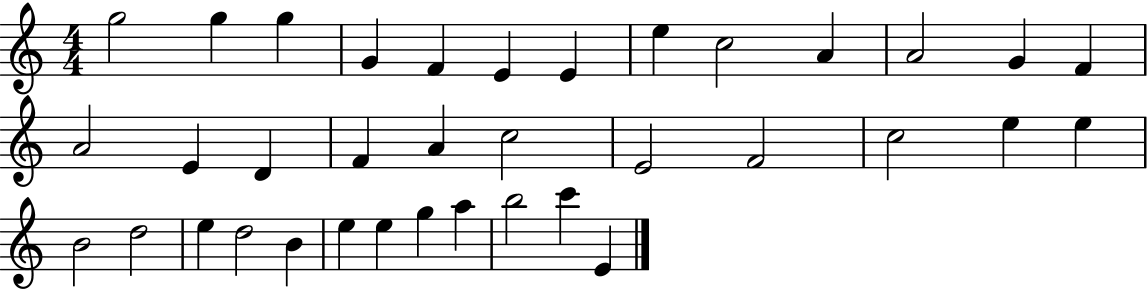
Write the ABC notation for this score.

X:1
T:
M:4/4
L:1/8
K:C
g4 g2 g2 | G2 F2 E2 E2 | e2 c4 A2 | A4 G2 F2 |
A4 E2 D2 | F2 A2 c4 | E4 F4 | c4 e2 e2 |
B4 d4 | e2 d4 B2 | e2 e2 g2 a2 | b4 c'2 E2 |]